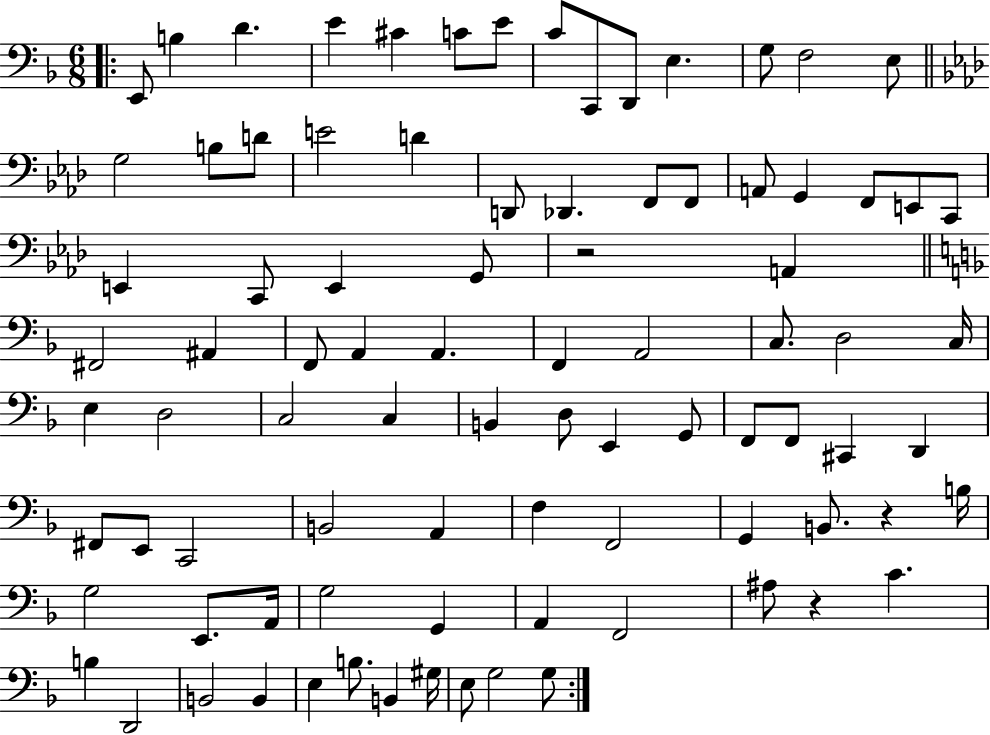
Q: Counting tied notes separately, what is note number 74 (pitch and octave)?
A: C4